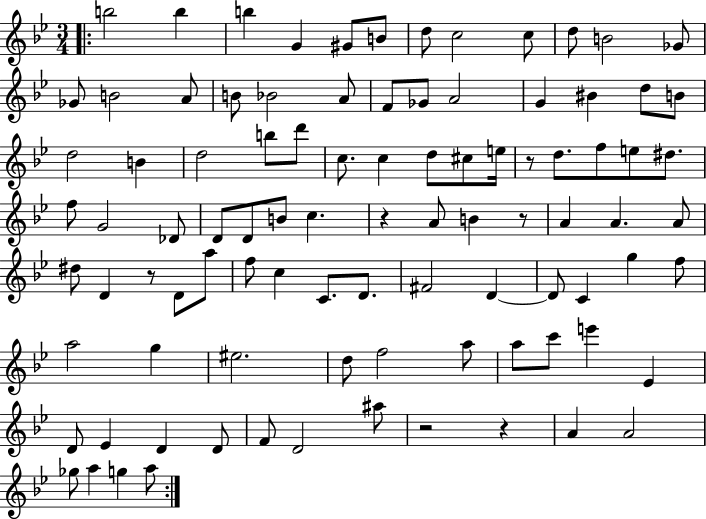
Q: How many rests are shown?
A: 6